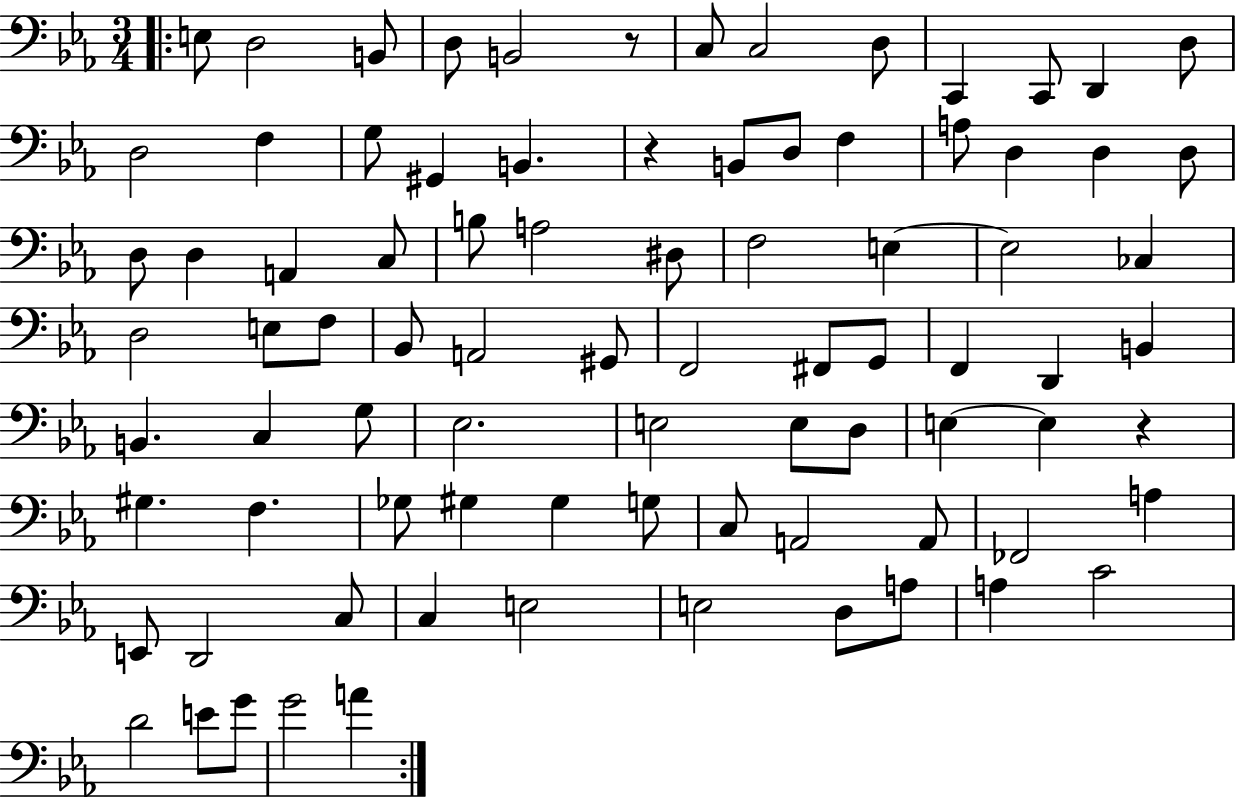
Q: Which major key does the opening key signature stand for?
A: Eb major